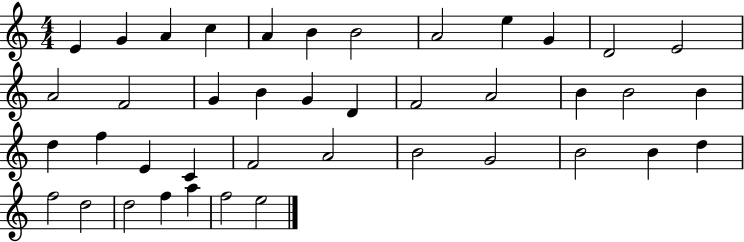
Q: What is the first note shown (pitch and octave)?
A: E4